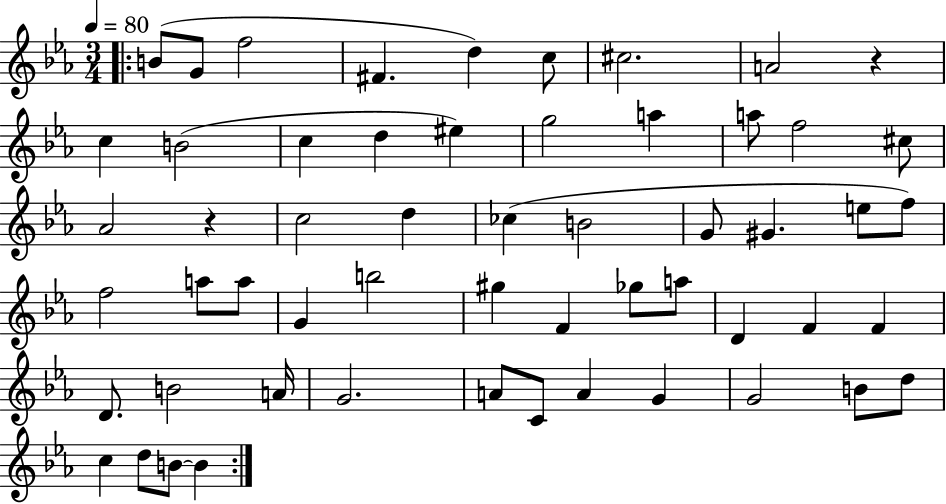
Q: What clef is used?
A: treble